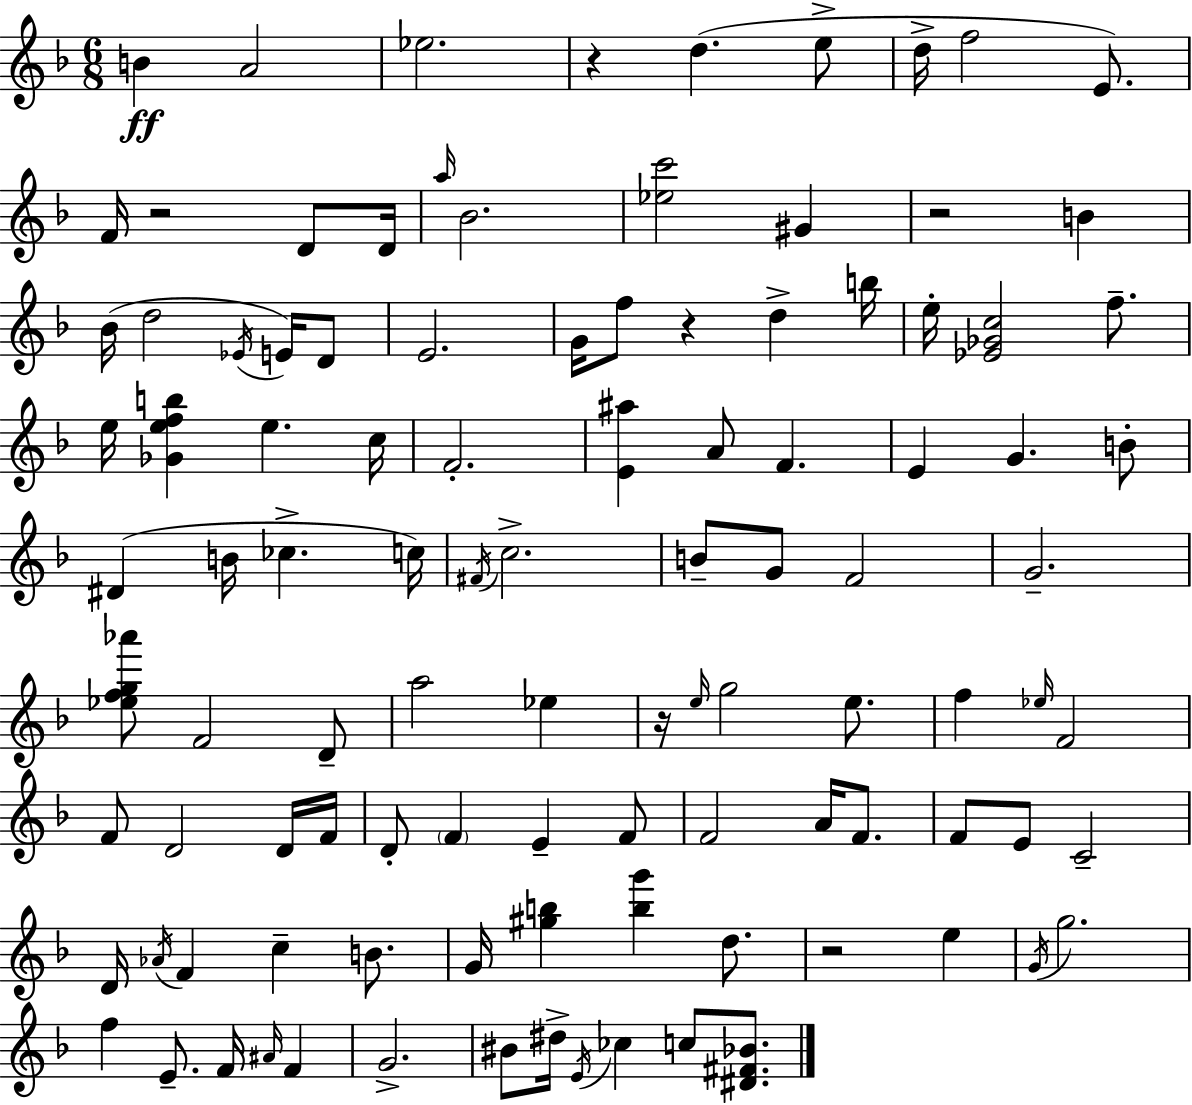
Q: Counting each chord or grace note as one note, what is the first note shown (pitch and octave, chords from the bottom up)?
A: B4